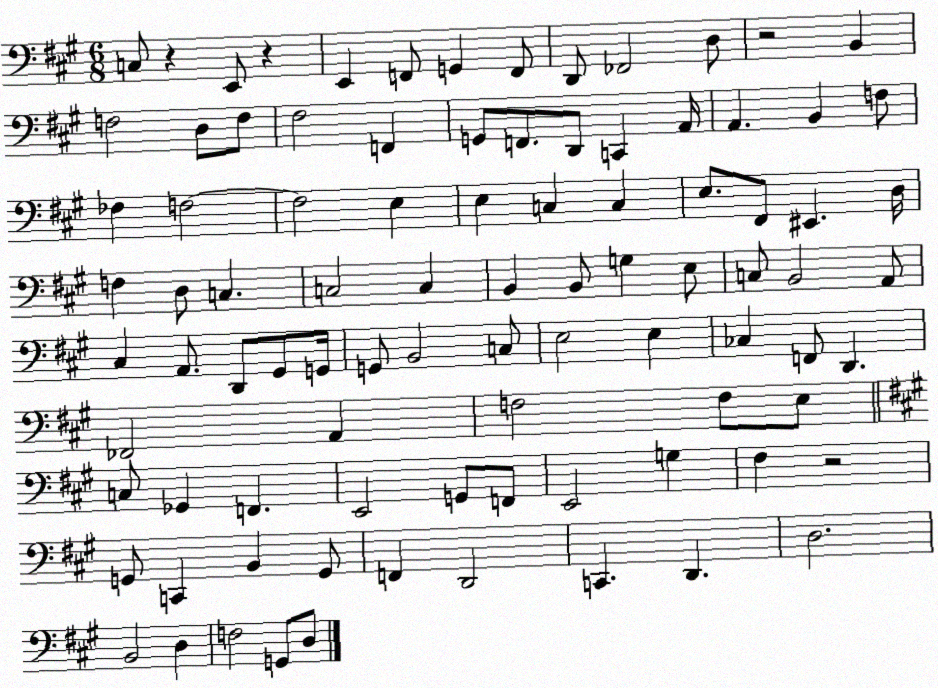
X:1
T:
M:6/8
L:1/8
K:A clef=bass
=C, z2 E,, z2 | E,,2 =F,, =G,,2 =F,, | D,, _F,,4 D, | z4 B,,2 |
=F,4 D, =F, | F,4 =F,,2 | =G,, =F,,3/2 D,, =C,,2 A,,/2 | A,,3 B,,2 =F, |
_F,2 =F,4- | =F,4 E,2 | E,2 =C,2 =C,2 | E,3/2 F,, ^E,,3 D,/2 |
=F,2 D, =C,3 | =C,4 =C,2 | B,,2 B,, =G,2 E, | =C, B,,4 A,, |
C,2 A,,3/2 D,, G,, =G,,/2 | =G,, B,,4 =C, | E,4 E,2 | _C,2 =F,, D,,3 |
_F,,4 A,,2 | =F,4 =F, E, ||
K:A clef=bass
=C, _G,,2 =F,,3 | E,,4 =G,, =F,, | E,,4 =G,2 | F,2 z4 |
=G,, =C,,2 B,,2 =G,, | =F,,2 D,,4 | =C,,3 D,,3 | D,6 |
B,,4 D,2 | =F,4 =G,, D, |]